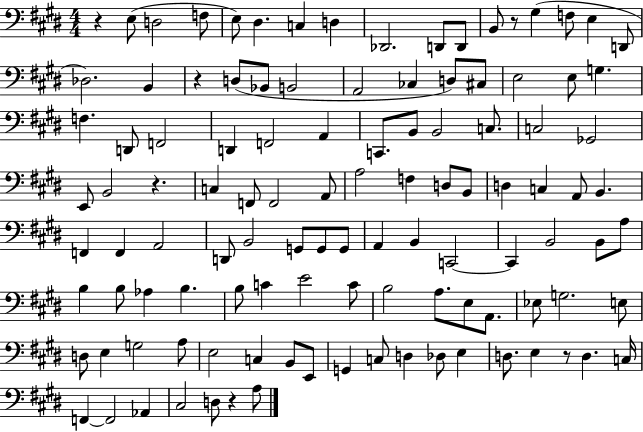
{
  \clef bass
  \numericTimeSignature
  \time 4/4
  \key e \major
  r4 e8( d2 f8 | e8) dis4. c4 d4 | des,2. d,8 d,8 | b,8 r8 gis4( f8 e4 d,8 | \break des2.) b,4 | r4 d8( bes,8 b,2 | a,2 ces4 d8) cis8 | e2 e8 g4. | \break f4. d,8 f,2 | d,4 f,2 a,4 | c,8. b,8 b,2 c8. | c2 ges,2 | \break e,8 b,2 r4. | c4 f,8 f,2 a,8 | a2 f4 d8 b,8 | d4 c4 a,8 b,4. | \break f,4 f,4 a,2 | d,8 b,2 g,8 g,8 g,8 | a,4 b,4 c,2~ | c,4 b,2 b,8 a8 | \break b4 b8 aes4 b4. | b8 c'4 e'2 c'8 | b2 a8. e8 a,8. | ees8 g2. e8 | \break d8 e4 g2 a8 | e2 c4 b,8 e,8 | g,4 c8 d4 des8 e4 | d8. e4 r8 d4. c16 | \break f,4~ f,2 aes,4 | cis2 d8 r4 a8 | \bar "|."
}